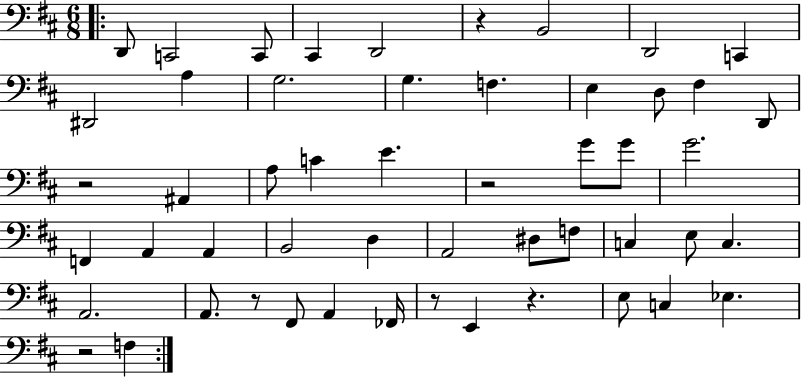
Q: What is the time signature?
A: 6/8